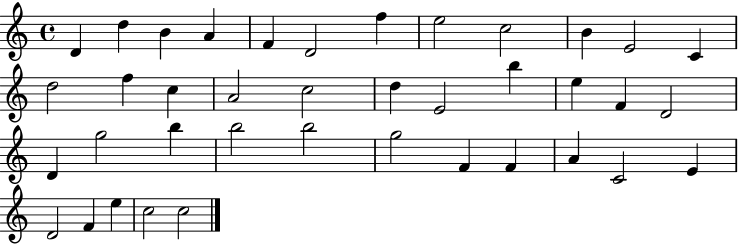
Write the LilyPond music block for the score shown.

{
  \clef treble
  \time 4/4
  \defaultTimeSignature
  \key c \major
  d'4 d''4 b'4 a'4 | f'4 d'2 f''4 | e''2 c''2 | b'4 e'2 c'4 | \break d''2 f''4 c''4 | a'2 c''2 | d''4 e'2 b''4 | e''4 f'4 d'2 | \break d'4 g''2 b''4 | b''2 b''2 | g''2 f'4 f'4 | a'4 c'2 e'4 | \break d'2 f'4 e''4 | c''2 c''2 | \bar "|."
}